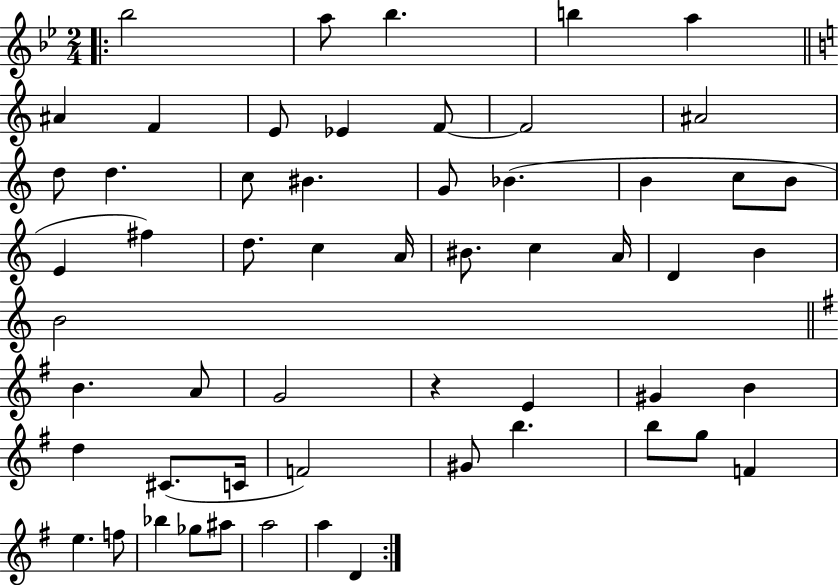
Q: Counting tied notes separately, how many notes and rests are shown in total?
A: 56